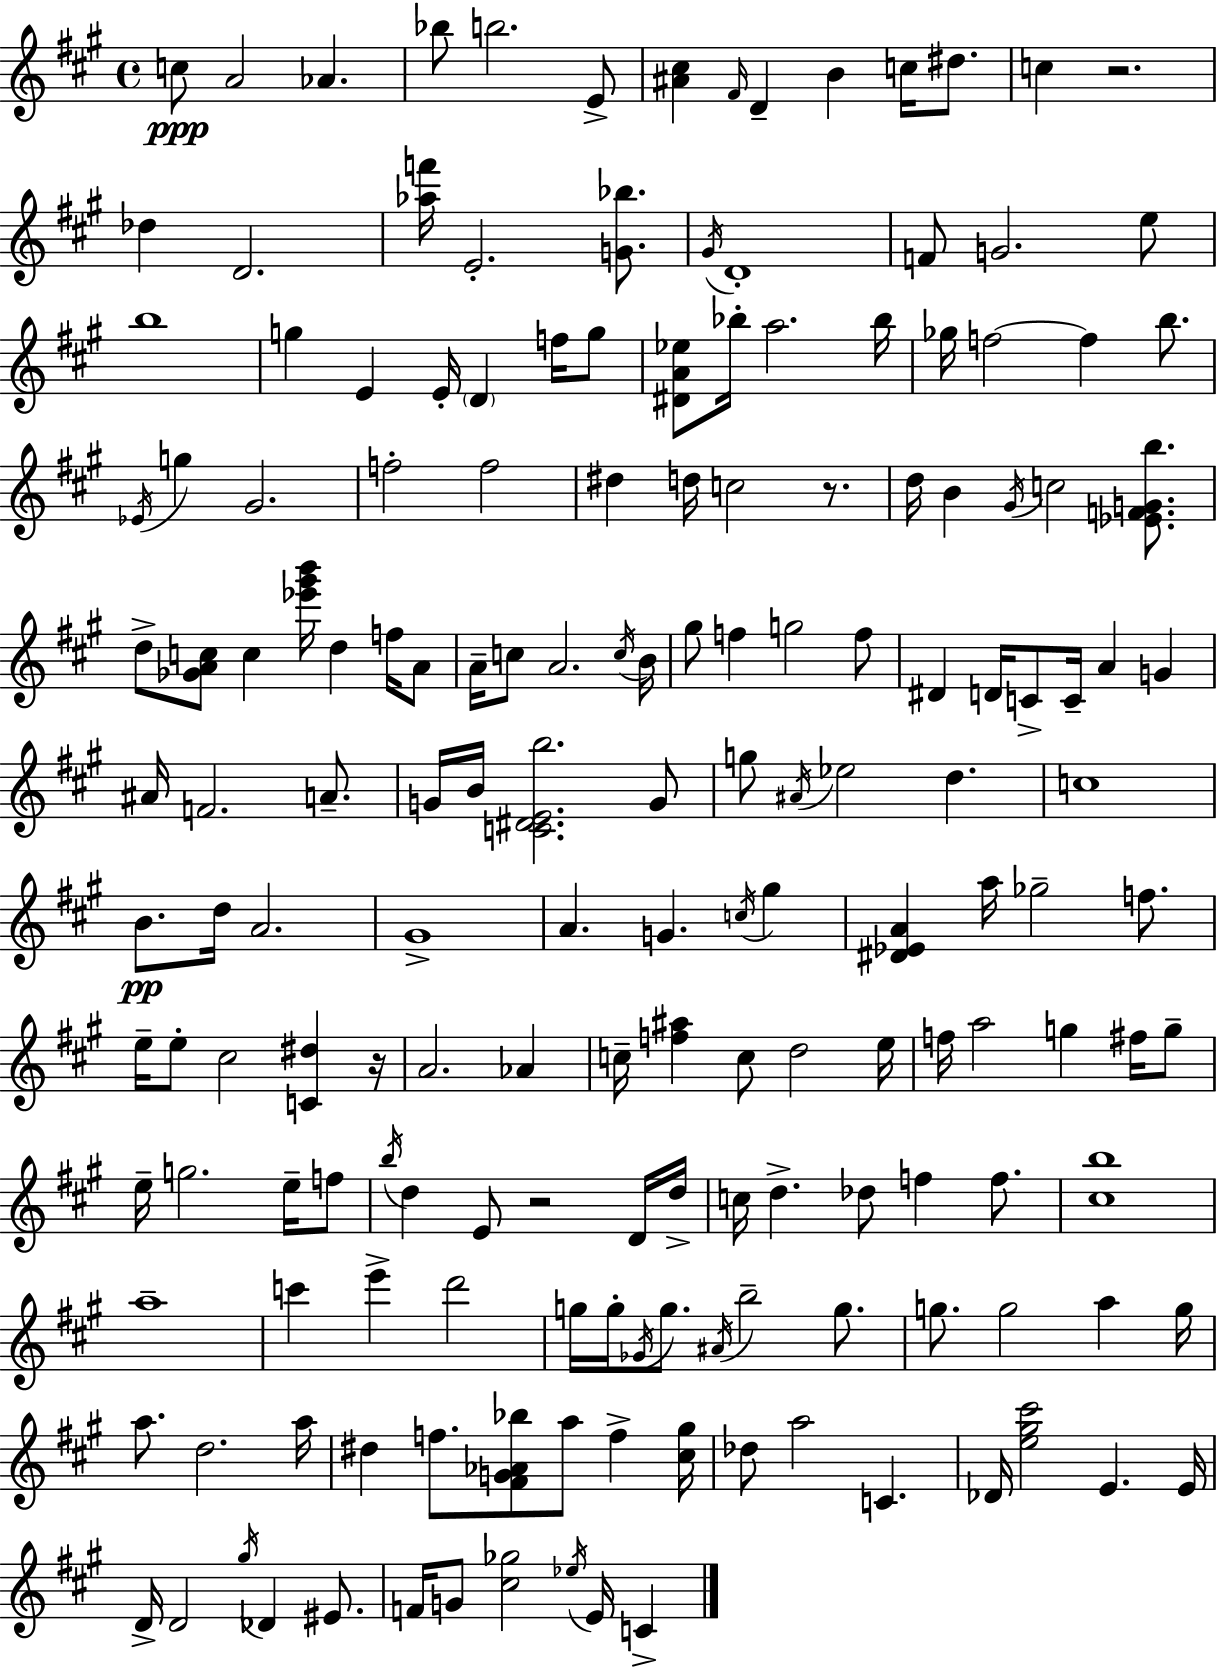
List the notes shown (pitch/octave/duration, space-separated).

C5/e A4/h Ab4/q. Bb5/e B5/h. E4/e [A#4,C#5]/q {F#4/s} D4/q B4/q C5/s D#5/e. C5/q R/h. Db5/q D4/h. [Ab5,F6]/s E4/h. [G4,Bb5]/e. {G#4/s} D4/w F4/e G4/h. E5/e B5/w G5/q E4/q E4/s D4/q F5/s G5/e [D#4,A4,Eb5]/e Bb5/s A5/h. Bb5/s Gb5/s F5/h F5/q B5/e. {Eb4/s} G5/q G#4/h. F5/h F5/h D#5/q D5/s C5/h R/e. D5/s B4/q {G#4/s} C5/h [Eb4,F4,G4,B5]/e. D5/e [Gb4,A4,C5]/e C5/q [Eb6,G#6,B6]/s D5/q F5/s A4/e A4/s C5/e A4/h. {C5/s} B4/s G#5/e F5/q G5/h F5/e D#4/q D4/s C4/e C4/s A4/q G4/q A#4/s F4/h. A4/e. G4/s B4/s [C4,D#4,E4,B5]/h. G4/e G5/e {A#4/s} Eb5/h D5/q. C5/w B4/e. D5/s A4/h. G#4/w A4/q. G4/q. {C5/s} G#5/q [D#4,Eb4,A4]/q A5/s Gb5/h F5/e. E5/s E5/e C#5/h [C4,D#5]/q R/s A4/h. Ab4/q C5/s [F5,A#5]/q C5/e D5/h E5/s F5/s A5/h G5/q F#5/s G5/e E5/s G5/h. E5/s F5/e {B5/s} D5/q E4/e R/h D4/s D5/s C5/s D5/q. Db5/e F5/q F5/e. [C#5,B5]/w A5/w C6/q E6/q D6/h G5/s G5/s {Gb4/s} G5/e. {A#4/s} B5/h G5/e. G5/e. G5/h A5/q G5/s A5/e. D5/h. A5/s D#5/q F5/e. [F#4,G4,Ab4,Bb5]/e A5/e F5/q [C#5,G#5]/s Db5/e A5/h C4/q. Db4/s [E5,G#5,C#6]/h E4/q. E4/s D4/s D4/h {G#5/s} Db4/q E#4/e. F4/s G4/e [C#5,Gb5]/h {Eb5/s} E4/s C4/q